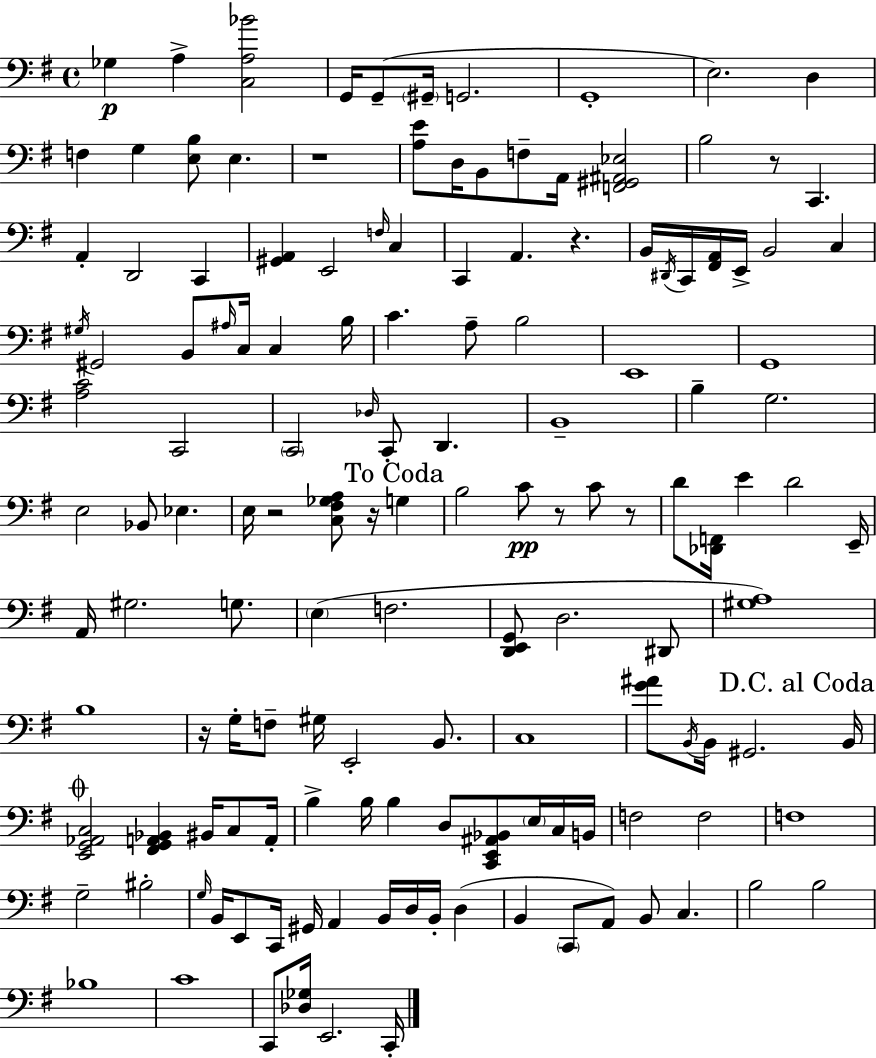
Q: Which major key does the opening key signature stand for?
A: G major